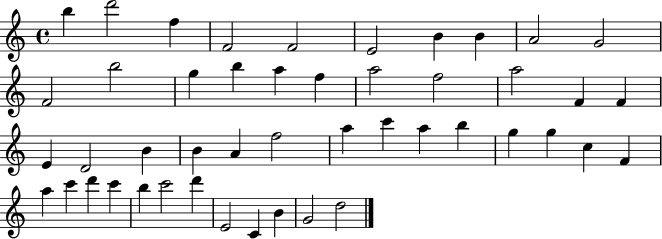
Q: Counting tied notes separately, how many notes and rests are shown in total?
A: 47